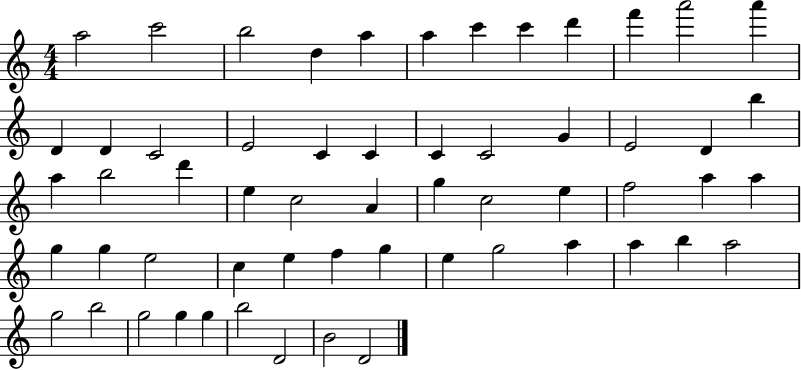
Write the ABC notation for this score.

X:1
T:
M:4/4
L:1/8
K:C
a4 c'4 | b4 d2 a2 | a2 c'2 c'2 d'2 | f'2 a'4 a'2 |
D2 D2 C4 | E4 C2 C2 | C2 C4 G2 | E4 D2 b2 |
a2 b4 d'2 | e2 c4 A2 | g2 c4 e2 | f4 a2 a2 |
g2 g2 e4 | c2 e2 f2 g2 | e2 g4 a2 | a2 b2 a4 |
g4 b4 | g4 g2 g2 | b4 D4 | B4 D4 |]